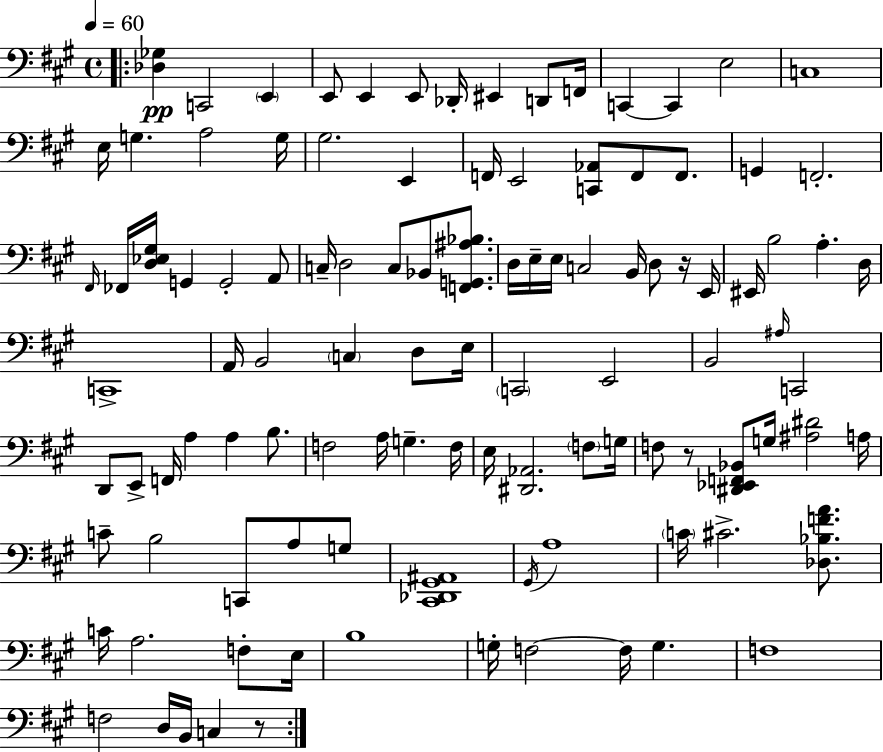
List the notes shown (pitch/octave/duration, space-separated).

[Db3,Gb3]/q C2/h E2/q E2/e E2/q E2/e Db2/s E#2/q D2/e F2/s C2/q C2/q E3/h C3/w E3/s G3/q. A3/h G3/s G#3/h. E2/q F2/s E2/h [C2,Ab2]/e F2/e F2/e. G2/q F2/h. {F#2/s} Fb2/s [D3,Eb3,G#3]/s G2/q G2/h A2/e C3/s D3/h C3/e Bb2/e [F2,G2,A#3,Bb3]/e. D3/s E3/s E3/s C3/h B2/s D3/e R/s E2/s E#2/s B3/h A3/q. D3/s C2/w A2/s B2/h C3/q D3/e E3/s C2/h E2/h B2/h {A#3/s} C2/h D2/e E2/e F2/s A3/q A3/q B3/e. F3/h A3/s G3/q. F3/s E3/s [D#2,Ab2]/h. F3/e G3/s F3/e R/e [D#2,Eb2,F2,Bb2]/e G3/s [A#3,D#4]/h A3/s C4/e B3/h C2/e A3/e G3/e [C#2,Db2,G#2,A#2]/w {G#2/s} A3/w C4/s C#4/h. [Db3,Bb3,F4,A4]/e. C4/s A3/h. F3/e E3/s B3/w G3/s F3/h F3/s G3/q. F3/w F3/h D3/s B2/s C3/q R/e